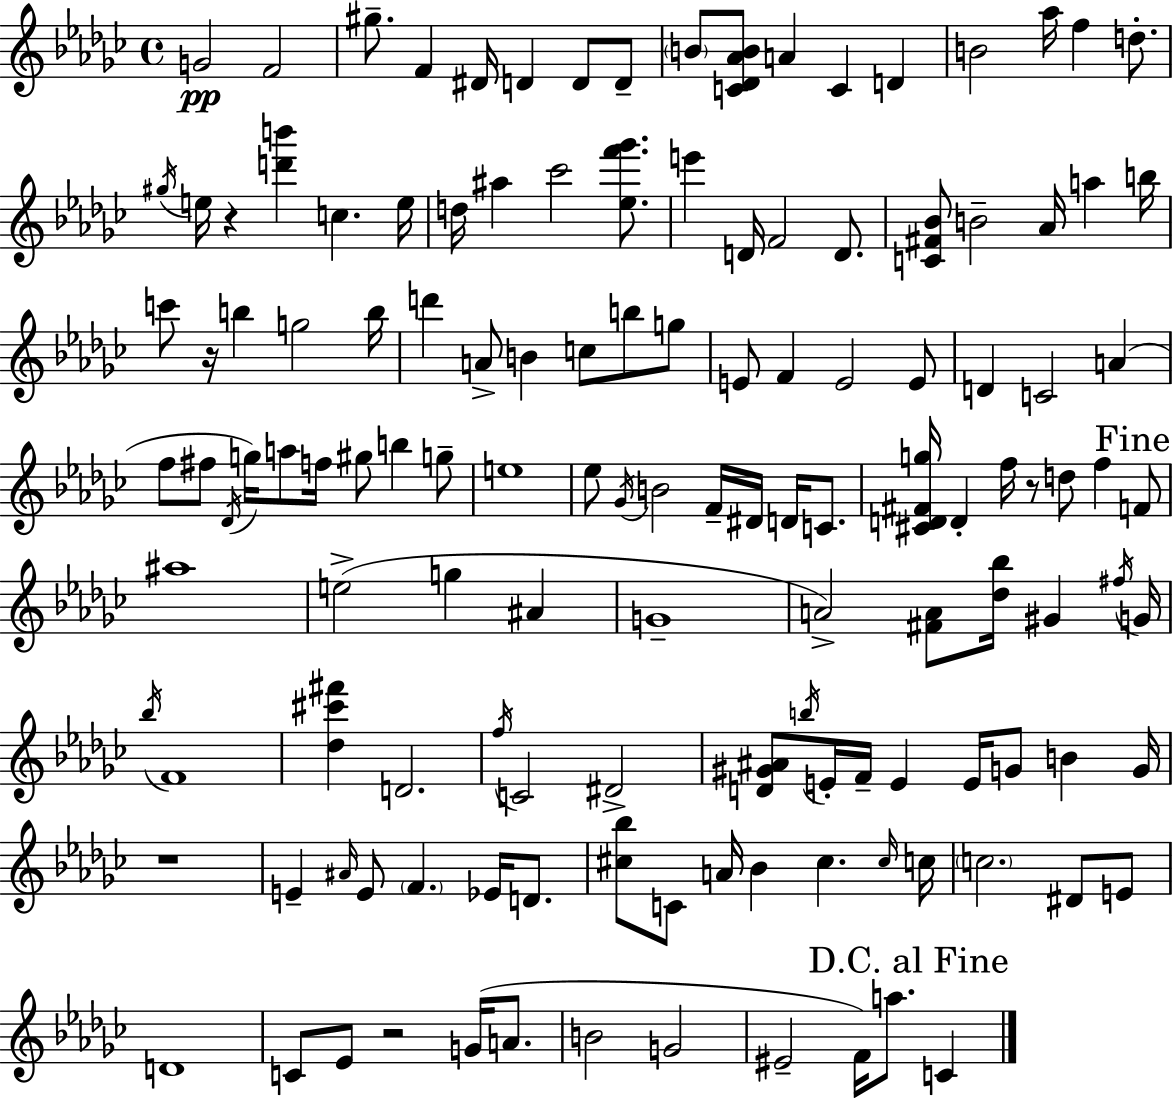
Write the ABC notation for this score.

X:1
T:
M:C
L:1/8
K:Ebm
!pp!=G4 F4 | !tenuto!^g3/2 F2 ^D/2 =D2 =D !tenuto!=D | =B [=CDA=B] =A2 =C2 =D2 | =B4 a/2 f2 .=d3/2 |
{/^g/2} =e/2 z2 [=d'=b']2 =c3 =e/2 | =d/2 ^a2 c'4 [ef'g']3/2 | =e'2 =D/2 F4 =D3/2 | [=C^FB] !tenuto!=B4 A/2 =a2 =b/2 |
=c' z/2 =b2 =g4 =b/2 | =d'2 !accent!=A =B2 =c =b =g | =E F2 =E4 =E | =D2 =C4 (=A2 |
f ^f {/D/2} =g/2) =a =f/2 ^g =b2 !tenuto!=g | =e8 | e {/G/2} =B4 !tenuto!F/2 ^D/2 =D/2 =C3/2 | [^C=D^F=g]/2 .=D2 =f/2 z =d =f2 =F "^Fine"|
^a8 | (!accent!=e4 =g2 ^A2 | !tenuto!=G8 | !accent!=A4) [^F=A] [db]/2 ^G2 {/^f/2} =G/2 |
{/b/2} F8 | [d^c'^f']2 =D6 | {/f/2} =C4 !accent!^D4 | [=D^G^A] {/=b/2} .=E/2 !tenuto!F/2 =E2 =E/2 =G =B2 =G/2 |
z8 | !tenuto!=E2 {^A/2} =E F3 _E/2 =D3/2 | [^cb] =C =A/2 B2 ^c3 {^c/2} =c/2 | =c6 ^D =E |
=D8 | =C E z4 (=G/2 =A3/2 | =B4 =G4 | !tenuto!^E4 F/2) =a3/2 =C2 "^D.C. al Fine"|]